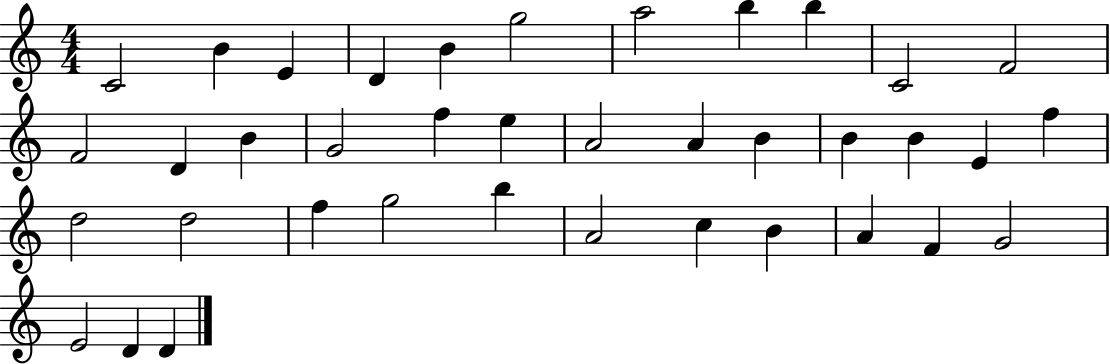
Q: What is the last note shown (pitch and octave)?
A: D4